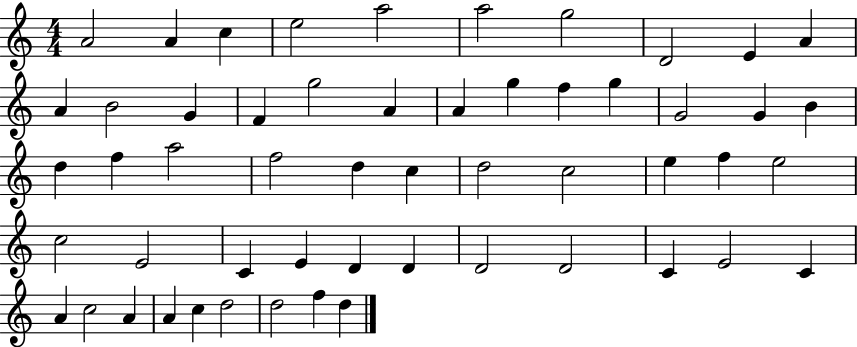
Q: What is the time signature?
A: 4/4